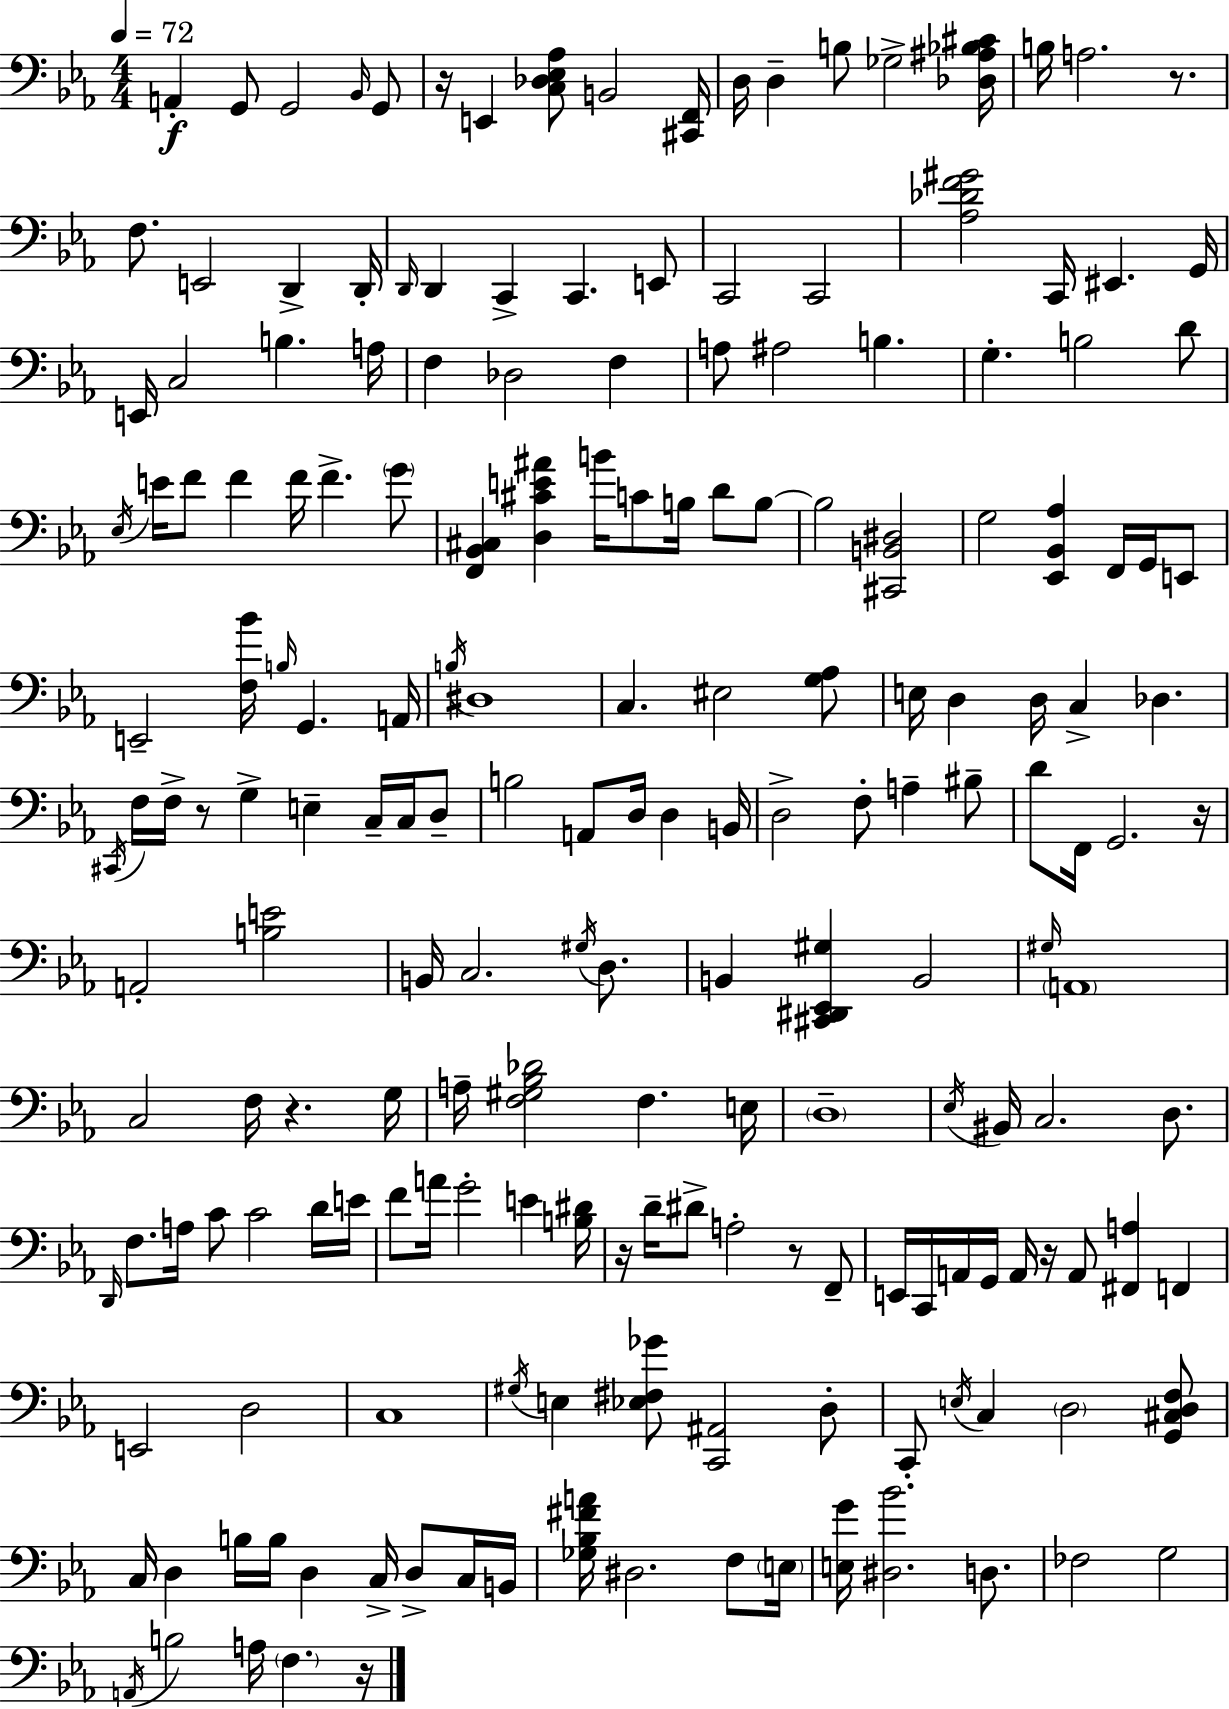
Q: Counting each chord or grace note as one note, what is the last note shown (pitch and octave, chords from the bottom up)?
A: F3